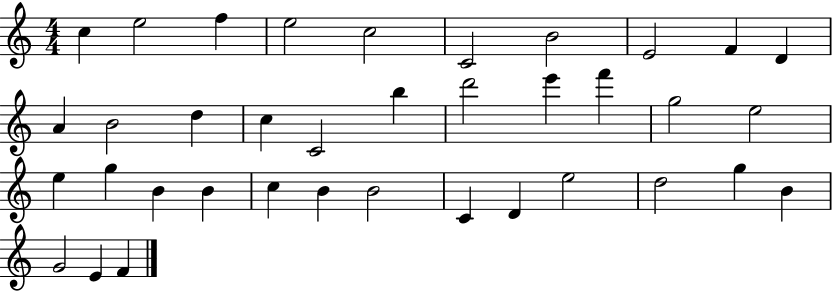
C5/q E5/h F5/q E5/h C5/h C4/h B4/h E4/h F4/q D4/q A4/q B4/h D5/q C5/q C4/h B5/q D6/h E6/q F6/q G5/h E5/h E5/q G5/q B4/q B4/q C5/q B4/q B4/h C4/q D4/q E5/h D5/h G5/q B4/q G4/h E4/q F4/q